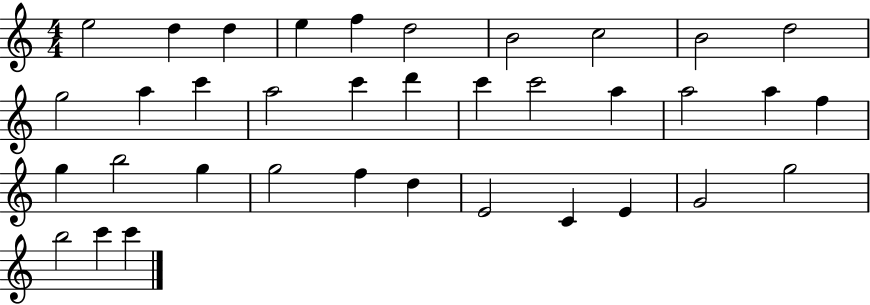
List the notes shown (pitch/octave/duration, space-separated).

E5/h D5/q D5/q E5/q F5/q D5/h B4/h C5/h B4/h D5/h G5/h A5/q C6/q A5/h C6/q D6/q C6/q C6/h A5/q A5/h A5/q F5/q G5/q B5/h G5/q G5/h F5/q D5/q E4/h C4/q E4/q G4/h G5/h B5/h C6/q C6/q